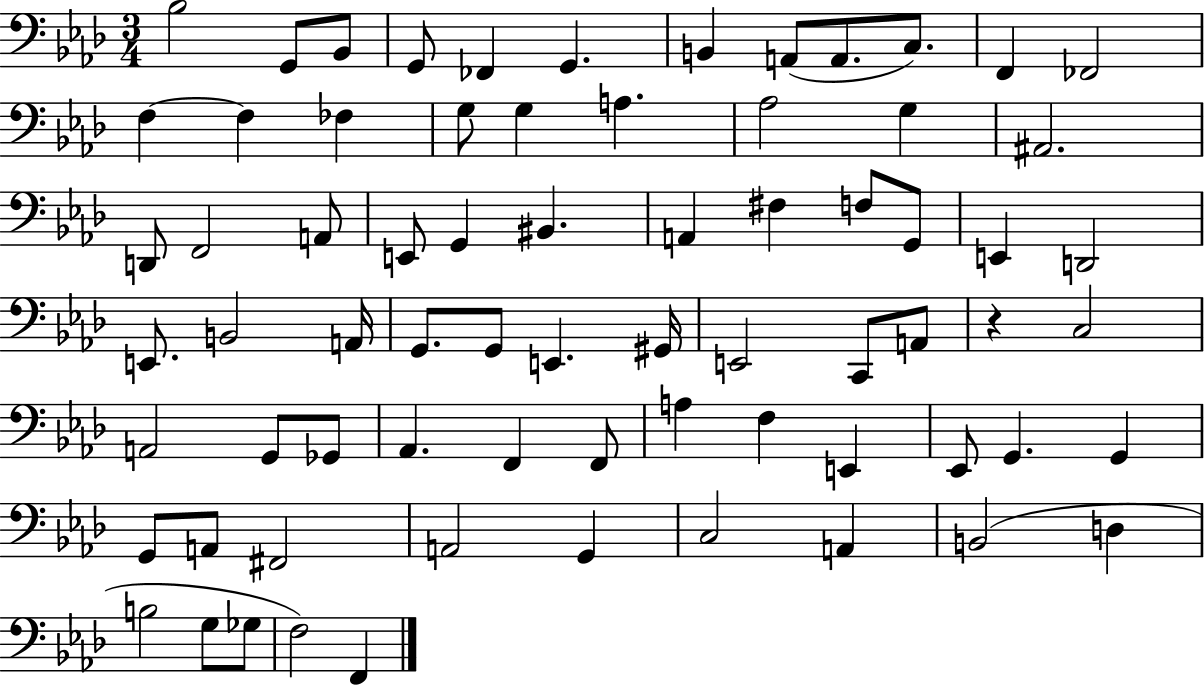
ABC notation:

X:1
T:
M:3/4
L:1/8
K:Ab clef=bass
B,4 G,, B,, | G,, _F,,2 G,,3 | =B,,2 (=A,, =A,,3/2 C,3/2) | F,,2 _F,,4 |
F,2- F,2 _F,2 | G, G,2 =A,3 | A,4 G,2 | ^A,,6 |
=D,, F,,4 =A,, | =E,, G,,2 ^B,,3 | =A,,2 ^F,2 =F, G,, | =E,,2 =D,,4 |
=E,,3/2 =B,,4 =A,,/2 | G,,3/2 G,, =E,,3 ^G,,/2 | =E,,4 C,, =A,, | z2 C,4 |
=A,,4 G,, _G,, | A,,3 F,,2 F,, | =A,2 F,2 =E,,2 | E,, G,,3 G,,2 |
G,, =A,, ^F,,4 | =A,,4 G,,2 | C,4 =A,,2 | (=B,,4 =D,2 |
=B,4 G, _G, | F,4) F,,2 |]